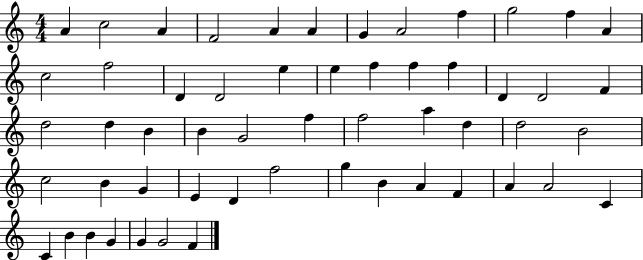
A4/q C5/h A4/q F4/h A4/q A4/q G4/q A4/h F5/q G5/h F5/q A4/q C5/h F5/h D4/q D4/h E5/q E5/q F5/q F5/q F5/q D4/q D4/h F4/q D5/h D5/q B4/q B4/q G4/h F5/q F5/h A5/q D5/q D5/h B4/h C5/h B4/q G4/q E4/q D4/q F5/h G5/q B4/q A4/q F4/q A4/q A4/h C4/q C4/q B4/q B4/q G4/q G4/q G4/h F4/q